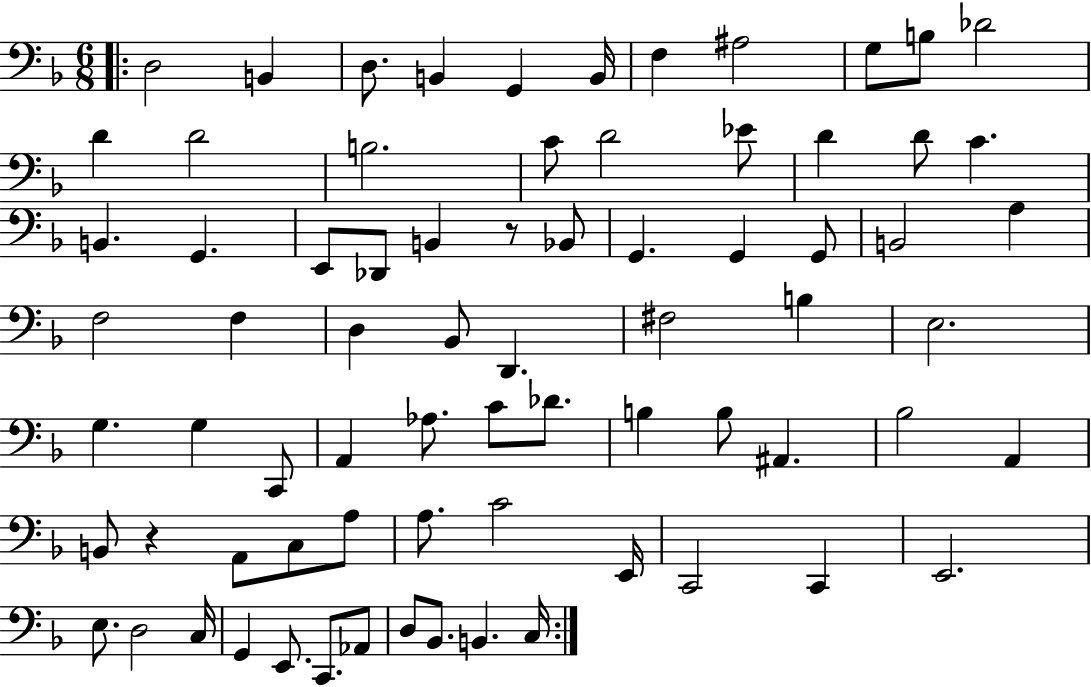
X:1
T:
M:6/8
L:1/8
K:F clef=bass
|: D,4 =B,,2 | D,3/2 =B,,2 G,,2 =B,,/2 | F,2 ^A,4 | G, =B, _D4 |
D2 D4 | =B,6 | C D4 _E | D2 D C3 |
=B,,3 G,,3 | E,, _D,, =B,,2 z _B,, | G,,3 G,,2 G,, | =B,,4 A,2 |
F,4 F,2 | D,2 B,, D,,3 | ^F,4 =B,2 | E,6 |
G,3 G,2 C,, | A,,2 _A,3/2 C _D3/2 | =B,2 =B, ^A,,3 | B,4 A,,2 |
=B,, z2 A,, C, A, | A,3/2 C4 E,,/2 | C,,4 C,,2 | E,,6 |
E,3/2 D,4 C,/2 | G,,2 E,,3/2 C,,3/2 _A,, | D, B,,3/2 =B,,3 C,/2 :|